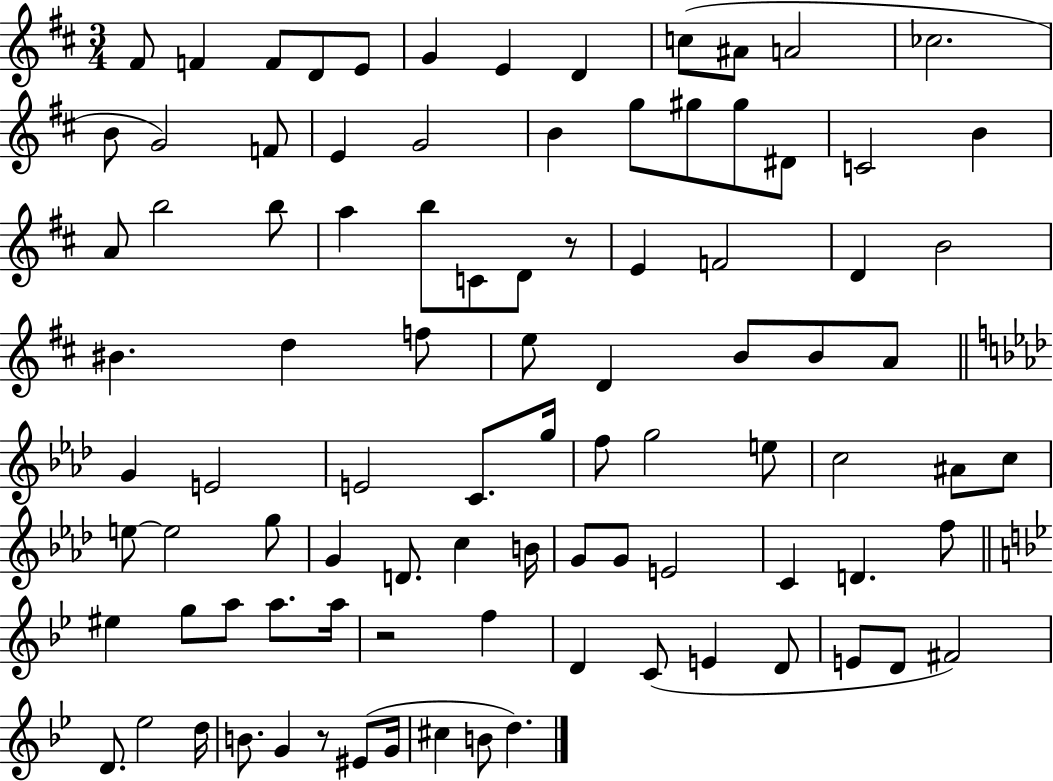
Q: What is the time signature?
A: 3/4